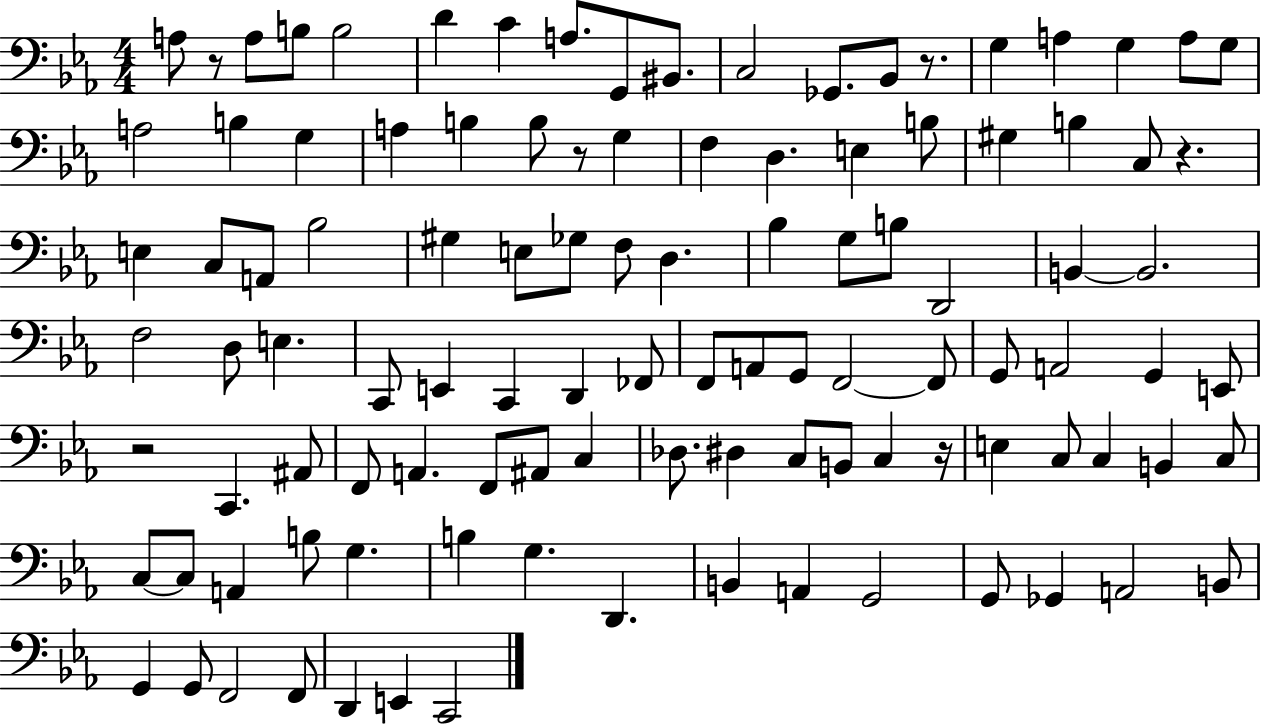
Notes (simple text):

A3/e R/e A3/e B3/e B3/h D4/q C4/q A3/e. G2/e B#2/e. C3/h Gb2/e. Bb2/e R/e. G3/q A3/q G3/q A3/e G3/e A3/h B3/q G3/q A3/q B3/q B3/e R/e G3/q F3/q D3/q. E3/q B3/e G#3/q B3/q C3/e R/q. E3/q C3/e A2/e Bb3/h G#3/q E3/e Gb3/e F3/e D3/q. Bb3/q G3/e B3/e D2/h B2/q B2/h. F3/h D3/e E3/q. C2/e E2/q C2/q D2/q Fb2/e F2/e A2/e G2/e F2/h F2/e G2/e A2/h G2/q E2/e R/h C2/q. A#2/e F2/e A2/q. F2/e A#2/e C3/q Db3/e. D#3/q C3/e B2/e C3/q R/s E3/q C3/e C3/q B2/q C3/e C3/e C3/e A2/q B3/e G3/q. B3/q G3/q. D2/q. B2/q A2/q G2/h G2/e Gb2/q A2/h B2/e G2/q G2/e F2/h F2/e D2/q E2/q C2/h